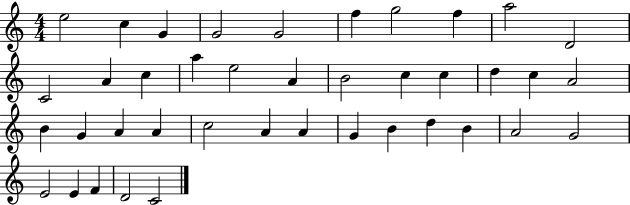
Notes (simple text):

E5/h C5/q G4/q G4/h G4/h F5/q G5/h F5/q A5/h D4/h C4/h A4/q C5/q A5/q E5/h A4/q B4/h C5/q C5/q D5/q C5/q A4/h B4/q G4/q A4/q A4/q C5/h A4/q A4/q G4/q B4/q D5/q B4/q A4/h G4/h E4/h E4/q F4/q D4/h C4/h